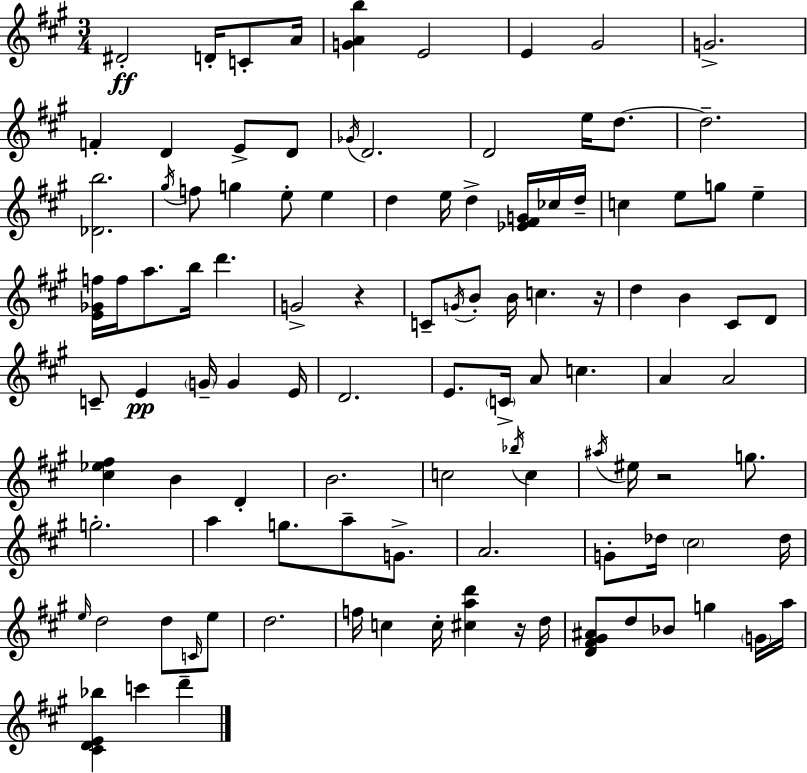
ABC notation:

X:1
T:
M:3/4
L:1/8
K:A
!ff!.^D4 .=D/2 .=C A/2 | [=GAb]2 E4 | E2 G4 | !accent!=G6 |
.=F2 D2 !accent!E D | {/_G/2} D6 | D4 e/2 d3/2- | !tenuto!d6 |
[_Db]6 | {/g/2} =f =g2 .e e2 | d2 e/2 !accent!d2 [_EF=G]/2 _c/2 !tenuto!d/2 | =c2 e =g !tenuto!e2 |
[E_G=f]/2 =f/2 a3/2 b/2 d'3 | !accent!=G4 z2 | !tenuto!=C {/=G/2} .B B/2 =c3 z/2 | d2 B2 C D |
!tenuto!=C !pp!E2 !tenuto!=G/2 =G2 E/2 | D6 | E3/2 !accent!=C/2 A =c3 | A2 A4 |
[c_ef]2 B2 .D2 | B6 | =c4 {/_b/2} =c2 | {/^a/2} ^e/2 z4 =g3/2 |
.=g6 | a2 =g3/2 !tenuto!a !accent!=G3/2 | A6 | .=G _d/2 c4 _d/2 |
{e/2} d4 d {=C/2} e | d6 | =f/2 =c2 .=c/2 [^cad']2 z/2 d/2 | [DFG^A] d _B =g2 =G/2 =a/2 |
[CDE_b]2 =c'2 !tenuto!d'2 |]